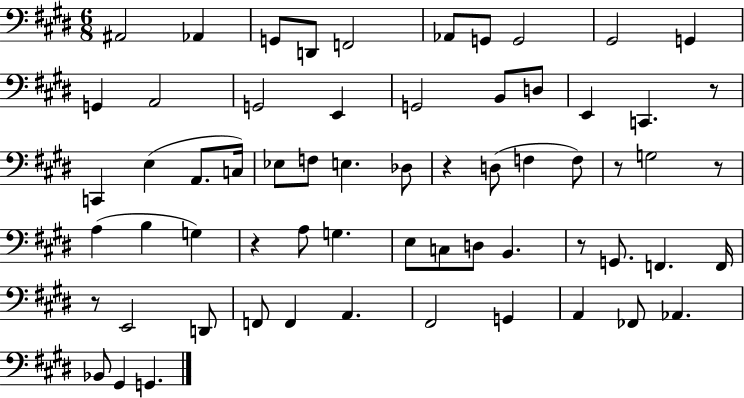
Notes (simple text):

A#2/h Ab2/q G2/e D2/e F2/h Ab2/e G2/e G2/h G#2/h G2/q G2/q A2/h G2/h E2/q G2/h B2/e D3/e E2/q C2/q. R/e C2/q E3/q A2/e. C3/s Eb3/e F3/e E3/q. Db3/e R/q D3/e F3/q F3/e R/e G3/h R/e A3/q B3/q G3/q R/q A3/e G3/q. E3/e C3/e D3/e B2/q. R/e G2/e. F2/q. F2/s R/e E2/h D2/e F2/e F2/q A2/q. F#2/h G2/q A2/q Fb2/e Ab2/q. Bb2/e G#2/q G2/q.